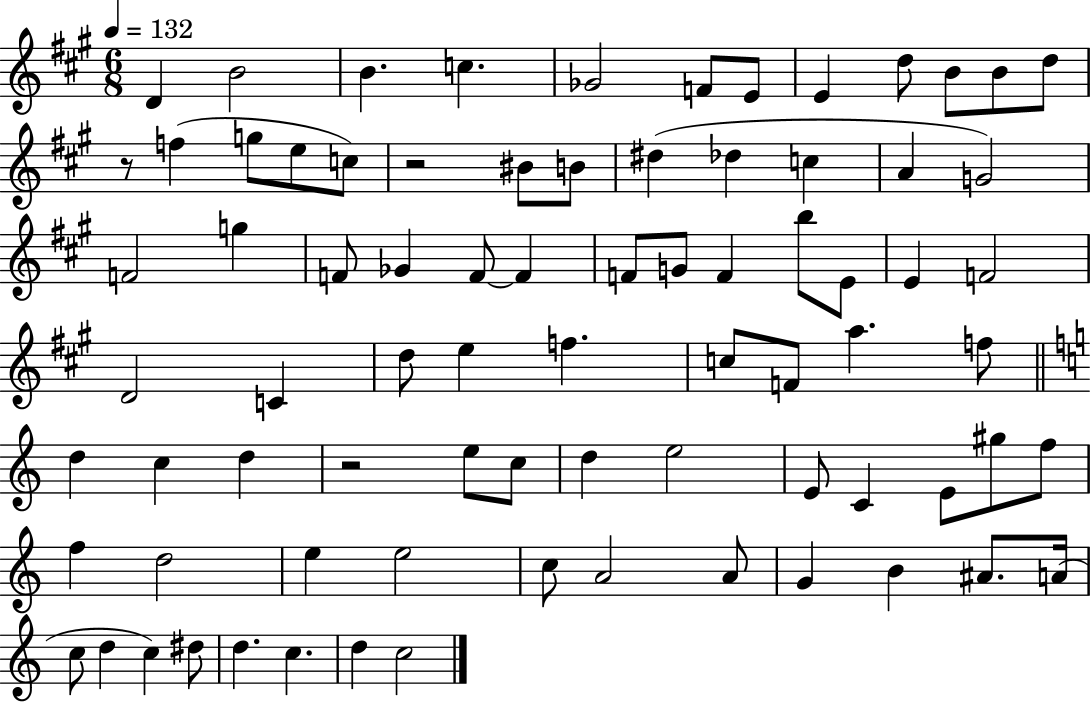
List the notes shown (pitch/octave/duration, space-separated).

D4/q B4/h B4/q. C5/q. Gb4/h F4/e E4/e E4/q D5/e B4/e B4/e D5/e R/e F5/q G5/e E5/e C5/e R/h B#4/e B4/e D#5/q Db5/q C5/q A4/q G4/h F4/h G5/q F4/e Gb4/q F4/e F4/q F4/e G4/e F4/q B5/e E4/e E4/q F4/h D4/h C4/q D5/e E5/q F5/q. C5/e F4/e A5/q. F5/e D5/q C5/q D5/q R/h E5/e C5/e D5/q E5/h E4/e C4/q E4/e G#5/e F5/e F5/q D5/h E5/q E5/h C5/e A4/h A4/e G4/q B4/q A#4/e. A4/s C5/e D5/q C5/q D#5/e D5/q. C5/q. D5/q C5/h